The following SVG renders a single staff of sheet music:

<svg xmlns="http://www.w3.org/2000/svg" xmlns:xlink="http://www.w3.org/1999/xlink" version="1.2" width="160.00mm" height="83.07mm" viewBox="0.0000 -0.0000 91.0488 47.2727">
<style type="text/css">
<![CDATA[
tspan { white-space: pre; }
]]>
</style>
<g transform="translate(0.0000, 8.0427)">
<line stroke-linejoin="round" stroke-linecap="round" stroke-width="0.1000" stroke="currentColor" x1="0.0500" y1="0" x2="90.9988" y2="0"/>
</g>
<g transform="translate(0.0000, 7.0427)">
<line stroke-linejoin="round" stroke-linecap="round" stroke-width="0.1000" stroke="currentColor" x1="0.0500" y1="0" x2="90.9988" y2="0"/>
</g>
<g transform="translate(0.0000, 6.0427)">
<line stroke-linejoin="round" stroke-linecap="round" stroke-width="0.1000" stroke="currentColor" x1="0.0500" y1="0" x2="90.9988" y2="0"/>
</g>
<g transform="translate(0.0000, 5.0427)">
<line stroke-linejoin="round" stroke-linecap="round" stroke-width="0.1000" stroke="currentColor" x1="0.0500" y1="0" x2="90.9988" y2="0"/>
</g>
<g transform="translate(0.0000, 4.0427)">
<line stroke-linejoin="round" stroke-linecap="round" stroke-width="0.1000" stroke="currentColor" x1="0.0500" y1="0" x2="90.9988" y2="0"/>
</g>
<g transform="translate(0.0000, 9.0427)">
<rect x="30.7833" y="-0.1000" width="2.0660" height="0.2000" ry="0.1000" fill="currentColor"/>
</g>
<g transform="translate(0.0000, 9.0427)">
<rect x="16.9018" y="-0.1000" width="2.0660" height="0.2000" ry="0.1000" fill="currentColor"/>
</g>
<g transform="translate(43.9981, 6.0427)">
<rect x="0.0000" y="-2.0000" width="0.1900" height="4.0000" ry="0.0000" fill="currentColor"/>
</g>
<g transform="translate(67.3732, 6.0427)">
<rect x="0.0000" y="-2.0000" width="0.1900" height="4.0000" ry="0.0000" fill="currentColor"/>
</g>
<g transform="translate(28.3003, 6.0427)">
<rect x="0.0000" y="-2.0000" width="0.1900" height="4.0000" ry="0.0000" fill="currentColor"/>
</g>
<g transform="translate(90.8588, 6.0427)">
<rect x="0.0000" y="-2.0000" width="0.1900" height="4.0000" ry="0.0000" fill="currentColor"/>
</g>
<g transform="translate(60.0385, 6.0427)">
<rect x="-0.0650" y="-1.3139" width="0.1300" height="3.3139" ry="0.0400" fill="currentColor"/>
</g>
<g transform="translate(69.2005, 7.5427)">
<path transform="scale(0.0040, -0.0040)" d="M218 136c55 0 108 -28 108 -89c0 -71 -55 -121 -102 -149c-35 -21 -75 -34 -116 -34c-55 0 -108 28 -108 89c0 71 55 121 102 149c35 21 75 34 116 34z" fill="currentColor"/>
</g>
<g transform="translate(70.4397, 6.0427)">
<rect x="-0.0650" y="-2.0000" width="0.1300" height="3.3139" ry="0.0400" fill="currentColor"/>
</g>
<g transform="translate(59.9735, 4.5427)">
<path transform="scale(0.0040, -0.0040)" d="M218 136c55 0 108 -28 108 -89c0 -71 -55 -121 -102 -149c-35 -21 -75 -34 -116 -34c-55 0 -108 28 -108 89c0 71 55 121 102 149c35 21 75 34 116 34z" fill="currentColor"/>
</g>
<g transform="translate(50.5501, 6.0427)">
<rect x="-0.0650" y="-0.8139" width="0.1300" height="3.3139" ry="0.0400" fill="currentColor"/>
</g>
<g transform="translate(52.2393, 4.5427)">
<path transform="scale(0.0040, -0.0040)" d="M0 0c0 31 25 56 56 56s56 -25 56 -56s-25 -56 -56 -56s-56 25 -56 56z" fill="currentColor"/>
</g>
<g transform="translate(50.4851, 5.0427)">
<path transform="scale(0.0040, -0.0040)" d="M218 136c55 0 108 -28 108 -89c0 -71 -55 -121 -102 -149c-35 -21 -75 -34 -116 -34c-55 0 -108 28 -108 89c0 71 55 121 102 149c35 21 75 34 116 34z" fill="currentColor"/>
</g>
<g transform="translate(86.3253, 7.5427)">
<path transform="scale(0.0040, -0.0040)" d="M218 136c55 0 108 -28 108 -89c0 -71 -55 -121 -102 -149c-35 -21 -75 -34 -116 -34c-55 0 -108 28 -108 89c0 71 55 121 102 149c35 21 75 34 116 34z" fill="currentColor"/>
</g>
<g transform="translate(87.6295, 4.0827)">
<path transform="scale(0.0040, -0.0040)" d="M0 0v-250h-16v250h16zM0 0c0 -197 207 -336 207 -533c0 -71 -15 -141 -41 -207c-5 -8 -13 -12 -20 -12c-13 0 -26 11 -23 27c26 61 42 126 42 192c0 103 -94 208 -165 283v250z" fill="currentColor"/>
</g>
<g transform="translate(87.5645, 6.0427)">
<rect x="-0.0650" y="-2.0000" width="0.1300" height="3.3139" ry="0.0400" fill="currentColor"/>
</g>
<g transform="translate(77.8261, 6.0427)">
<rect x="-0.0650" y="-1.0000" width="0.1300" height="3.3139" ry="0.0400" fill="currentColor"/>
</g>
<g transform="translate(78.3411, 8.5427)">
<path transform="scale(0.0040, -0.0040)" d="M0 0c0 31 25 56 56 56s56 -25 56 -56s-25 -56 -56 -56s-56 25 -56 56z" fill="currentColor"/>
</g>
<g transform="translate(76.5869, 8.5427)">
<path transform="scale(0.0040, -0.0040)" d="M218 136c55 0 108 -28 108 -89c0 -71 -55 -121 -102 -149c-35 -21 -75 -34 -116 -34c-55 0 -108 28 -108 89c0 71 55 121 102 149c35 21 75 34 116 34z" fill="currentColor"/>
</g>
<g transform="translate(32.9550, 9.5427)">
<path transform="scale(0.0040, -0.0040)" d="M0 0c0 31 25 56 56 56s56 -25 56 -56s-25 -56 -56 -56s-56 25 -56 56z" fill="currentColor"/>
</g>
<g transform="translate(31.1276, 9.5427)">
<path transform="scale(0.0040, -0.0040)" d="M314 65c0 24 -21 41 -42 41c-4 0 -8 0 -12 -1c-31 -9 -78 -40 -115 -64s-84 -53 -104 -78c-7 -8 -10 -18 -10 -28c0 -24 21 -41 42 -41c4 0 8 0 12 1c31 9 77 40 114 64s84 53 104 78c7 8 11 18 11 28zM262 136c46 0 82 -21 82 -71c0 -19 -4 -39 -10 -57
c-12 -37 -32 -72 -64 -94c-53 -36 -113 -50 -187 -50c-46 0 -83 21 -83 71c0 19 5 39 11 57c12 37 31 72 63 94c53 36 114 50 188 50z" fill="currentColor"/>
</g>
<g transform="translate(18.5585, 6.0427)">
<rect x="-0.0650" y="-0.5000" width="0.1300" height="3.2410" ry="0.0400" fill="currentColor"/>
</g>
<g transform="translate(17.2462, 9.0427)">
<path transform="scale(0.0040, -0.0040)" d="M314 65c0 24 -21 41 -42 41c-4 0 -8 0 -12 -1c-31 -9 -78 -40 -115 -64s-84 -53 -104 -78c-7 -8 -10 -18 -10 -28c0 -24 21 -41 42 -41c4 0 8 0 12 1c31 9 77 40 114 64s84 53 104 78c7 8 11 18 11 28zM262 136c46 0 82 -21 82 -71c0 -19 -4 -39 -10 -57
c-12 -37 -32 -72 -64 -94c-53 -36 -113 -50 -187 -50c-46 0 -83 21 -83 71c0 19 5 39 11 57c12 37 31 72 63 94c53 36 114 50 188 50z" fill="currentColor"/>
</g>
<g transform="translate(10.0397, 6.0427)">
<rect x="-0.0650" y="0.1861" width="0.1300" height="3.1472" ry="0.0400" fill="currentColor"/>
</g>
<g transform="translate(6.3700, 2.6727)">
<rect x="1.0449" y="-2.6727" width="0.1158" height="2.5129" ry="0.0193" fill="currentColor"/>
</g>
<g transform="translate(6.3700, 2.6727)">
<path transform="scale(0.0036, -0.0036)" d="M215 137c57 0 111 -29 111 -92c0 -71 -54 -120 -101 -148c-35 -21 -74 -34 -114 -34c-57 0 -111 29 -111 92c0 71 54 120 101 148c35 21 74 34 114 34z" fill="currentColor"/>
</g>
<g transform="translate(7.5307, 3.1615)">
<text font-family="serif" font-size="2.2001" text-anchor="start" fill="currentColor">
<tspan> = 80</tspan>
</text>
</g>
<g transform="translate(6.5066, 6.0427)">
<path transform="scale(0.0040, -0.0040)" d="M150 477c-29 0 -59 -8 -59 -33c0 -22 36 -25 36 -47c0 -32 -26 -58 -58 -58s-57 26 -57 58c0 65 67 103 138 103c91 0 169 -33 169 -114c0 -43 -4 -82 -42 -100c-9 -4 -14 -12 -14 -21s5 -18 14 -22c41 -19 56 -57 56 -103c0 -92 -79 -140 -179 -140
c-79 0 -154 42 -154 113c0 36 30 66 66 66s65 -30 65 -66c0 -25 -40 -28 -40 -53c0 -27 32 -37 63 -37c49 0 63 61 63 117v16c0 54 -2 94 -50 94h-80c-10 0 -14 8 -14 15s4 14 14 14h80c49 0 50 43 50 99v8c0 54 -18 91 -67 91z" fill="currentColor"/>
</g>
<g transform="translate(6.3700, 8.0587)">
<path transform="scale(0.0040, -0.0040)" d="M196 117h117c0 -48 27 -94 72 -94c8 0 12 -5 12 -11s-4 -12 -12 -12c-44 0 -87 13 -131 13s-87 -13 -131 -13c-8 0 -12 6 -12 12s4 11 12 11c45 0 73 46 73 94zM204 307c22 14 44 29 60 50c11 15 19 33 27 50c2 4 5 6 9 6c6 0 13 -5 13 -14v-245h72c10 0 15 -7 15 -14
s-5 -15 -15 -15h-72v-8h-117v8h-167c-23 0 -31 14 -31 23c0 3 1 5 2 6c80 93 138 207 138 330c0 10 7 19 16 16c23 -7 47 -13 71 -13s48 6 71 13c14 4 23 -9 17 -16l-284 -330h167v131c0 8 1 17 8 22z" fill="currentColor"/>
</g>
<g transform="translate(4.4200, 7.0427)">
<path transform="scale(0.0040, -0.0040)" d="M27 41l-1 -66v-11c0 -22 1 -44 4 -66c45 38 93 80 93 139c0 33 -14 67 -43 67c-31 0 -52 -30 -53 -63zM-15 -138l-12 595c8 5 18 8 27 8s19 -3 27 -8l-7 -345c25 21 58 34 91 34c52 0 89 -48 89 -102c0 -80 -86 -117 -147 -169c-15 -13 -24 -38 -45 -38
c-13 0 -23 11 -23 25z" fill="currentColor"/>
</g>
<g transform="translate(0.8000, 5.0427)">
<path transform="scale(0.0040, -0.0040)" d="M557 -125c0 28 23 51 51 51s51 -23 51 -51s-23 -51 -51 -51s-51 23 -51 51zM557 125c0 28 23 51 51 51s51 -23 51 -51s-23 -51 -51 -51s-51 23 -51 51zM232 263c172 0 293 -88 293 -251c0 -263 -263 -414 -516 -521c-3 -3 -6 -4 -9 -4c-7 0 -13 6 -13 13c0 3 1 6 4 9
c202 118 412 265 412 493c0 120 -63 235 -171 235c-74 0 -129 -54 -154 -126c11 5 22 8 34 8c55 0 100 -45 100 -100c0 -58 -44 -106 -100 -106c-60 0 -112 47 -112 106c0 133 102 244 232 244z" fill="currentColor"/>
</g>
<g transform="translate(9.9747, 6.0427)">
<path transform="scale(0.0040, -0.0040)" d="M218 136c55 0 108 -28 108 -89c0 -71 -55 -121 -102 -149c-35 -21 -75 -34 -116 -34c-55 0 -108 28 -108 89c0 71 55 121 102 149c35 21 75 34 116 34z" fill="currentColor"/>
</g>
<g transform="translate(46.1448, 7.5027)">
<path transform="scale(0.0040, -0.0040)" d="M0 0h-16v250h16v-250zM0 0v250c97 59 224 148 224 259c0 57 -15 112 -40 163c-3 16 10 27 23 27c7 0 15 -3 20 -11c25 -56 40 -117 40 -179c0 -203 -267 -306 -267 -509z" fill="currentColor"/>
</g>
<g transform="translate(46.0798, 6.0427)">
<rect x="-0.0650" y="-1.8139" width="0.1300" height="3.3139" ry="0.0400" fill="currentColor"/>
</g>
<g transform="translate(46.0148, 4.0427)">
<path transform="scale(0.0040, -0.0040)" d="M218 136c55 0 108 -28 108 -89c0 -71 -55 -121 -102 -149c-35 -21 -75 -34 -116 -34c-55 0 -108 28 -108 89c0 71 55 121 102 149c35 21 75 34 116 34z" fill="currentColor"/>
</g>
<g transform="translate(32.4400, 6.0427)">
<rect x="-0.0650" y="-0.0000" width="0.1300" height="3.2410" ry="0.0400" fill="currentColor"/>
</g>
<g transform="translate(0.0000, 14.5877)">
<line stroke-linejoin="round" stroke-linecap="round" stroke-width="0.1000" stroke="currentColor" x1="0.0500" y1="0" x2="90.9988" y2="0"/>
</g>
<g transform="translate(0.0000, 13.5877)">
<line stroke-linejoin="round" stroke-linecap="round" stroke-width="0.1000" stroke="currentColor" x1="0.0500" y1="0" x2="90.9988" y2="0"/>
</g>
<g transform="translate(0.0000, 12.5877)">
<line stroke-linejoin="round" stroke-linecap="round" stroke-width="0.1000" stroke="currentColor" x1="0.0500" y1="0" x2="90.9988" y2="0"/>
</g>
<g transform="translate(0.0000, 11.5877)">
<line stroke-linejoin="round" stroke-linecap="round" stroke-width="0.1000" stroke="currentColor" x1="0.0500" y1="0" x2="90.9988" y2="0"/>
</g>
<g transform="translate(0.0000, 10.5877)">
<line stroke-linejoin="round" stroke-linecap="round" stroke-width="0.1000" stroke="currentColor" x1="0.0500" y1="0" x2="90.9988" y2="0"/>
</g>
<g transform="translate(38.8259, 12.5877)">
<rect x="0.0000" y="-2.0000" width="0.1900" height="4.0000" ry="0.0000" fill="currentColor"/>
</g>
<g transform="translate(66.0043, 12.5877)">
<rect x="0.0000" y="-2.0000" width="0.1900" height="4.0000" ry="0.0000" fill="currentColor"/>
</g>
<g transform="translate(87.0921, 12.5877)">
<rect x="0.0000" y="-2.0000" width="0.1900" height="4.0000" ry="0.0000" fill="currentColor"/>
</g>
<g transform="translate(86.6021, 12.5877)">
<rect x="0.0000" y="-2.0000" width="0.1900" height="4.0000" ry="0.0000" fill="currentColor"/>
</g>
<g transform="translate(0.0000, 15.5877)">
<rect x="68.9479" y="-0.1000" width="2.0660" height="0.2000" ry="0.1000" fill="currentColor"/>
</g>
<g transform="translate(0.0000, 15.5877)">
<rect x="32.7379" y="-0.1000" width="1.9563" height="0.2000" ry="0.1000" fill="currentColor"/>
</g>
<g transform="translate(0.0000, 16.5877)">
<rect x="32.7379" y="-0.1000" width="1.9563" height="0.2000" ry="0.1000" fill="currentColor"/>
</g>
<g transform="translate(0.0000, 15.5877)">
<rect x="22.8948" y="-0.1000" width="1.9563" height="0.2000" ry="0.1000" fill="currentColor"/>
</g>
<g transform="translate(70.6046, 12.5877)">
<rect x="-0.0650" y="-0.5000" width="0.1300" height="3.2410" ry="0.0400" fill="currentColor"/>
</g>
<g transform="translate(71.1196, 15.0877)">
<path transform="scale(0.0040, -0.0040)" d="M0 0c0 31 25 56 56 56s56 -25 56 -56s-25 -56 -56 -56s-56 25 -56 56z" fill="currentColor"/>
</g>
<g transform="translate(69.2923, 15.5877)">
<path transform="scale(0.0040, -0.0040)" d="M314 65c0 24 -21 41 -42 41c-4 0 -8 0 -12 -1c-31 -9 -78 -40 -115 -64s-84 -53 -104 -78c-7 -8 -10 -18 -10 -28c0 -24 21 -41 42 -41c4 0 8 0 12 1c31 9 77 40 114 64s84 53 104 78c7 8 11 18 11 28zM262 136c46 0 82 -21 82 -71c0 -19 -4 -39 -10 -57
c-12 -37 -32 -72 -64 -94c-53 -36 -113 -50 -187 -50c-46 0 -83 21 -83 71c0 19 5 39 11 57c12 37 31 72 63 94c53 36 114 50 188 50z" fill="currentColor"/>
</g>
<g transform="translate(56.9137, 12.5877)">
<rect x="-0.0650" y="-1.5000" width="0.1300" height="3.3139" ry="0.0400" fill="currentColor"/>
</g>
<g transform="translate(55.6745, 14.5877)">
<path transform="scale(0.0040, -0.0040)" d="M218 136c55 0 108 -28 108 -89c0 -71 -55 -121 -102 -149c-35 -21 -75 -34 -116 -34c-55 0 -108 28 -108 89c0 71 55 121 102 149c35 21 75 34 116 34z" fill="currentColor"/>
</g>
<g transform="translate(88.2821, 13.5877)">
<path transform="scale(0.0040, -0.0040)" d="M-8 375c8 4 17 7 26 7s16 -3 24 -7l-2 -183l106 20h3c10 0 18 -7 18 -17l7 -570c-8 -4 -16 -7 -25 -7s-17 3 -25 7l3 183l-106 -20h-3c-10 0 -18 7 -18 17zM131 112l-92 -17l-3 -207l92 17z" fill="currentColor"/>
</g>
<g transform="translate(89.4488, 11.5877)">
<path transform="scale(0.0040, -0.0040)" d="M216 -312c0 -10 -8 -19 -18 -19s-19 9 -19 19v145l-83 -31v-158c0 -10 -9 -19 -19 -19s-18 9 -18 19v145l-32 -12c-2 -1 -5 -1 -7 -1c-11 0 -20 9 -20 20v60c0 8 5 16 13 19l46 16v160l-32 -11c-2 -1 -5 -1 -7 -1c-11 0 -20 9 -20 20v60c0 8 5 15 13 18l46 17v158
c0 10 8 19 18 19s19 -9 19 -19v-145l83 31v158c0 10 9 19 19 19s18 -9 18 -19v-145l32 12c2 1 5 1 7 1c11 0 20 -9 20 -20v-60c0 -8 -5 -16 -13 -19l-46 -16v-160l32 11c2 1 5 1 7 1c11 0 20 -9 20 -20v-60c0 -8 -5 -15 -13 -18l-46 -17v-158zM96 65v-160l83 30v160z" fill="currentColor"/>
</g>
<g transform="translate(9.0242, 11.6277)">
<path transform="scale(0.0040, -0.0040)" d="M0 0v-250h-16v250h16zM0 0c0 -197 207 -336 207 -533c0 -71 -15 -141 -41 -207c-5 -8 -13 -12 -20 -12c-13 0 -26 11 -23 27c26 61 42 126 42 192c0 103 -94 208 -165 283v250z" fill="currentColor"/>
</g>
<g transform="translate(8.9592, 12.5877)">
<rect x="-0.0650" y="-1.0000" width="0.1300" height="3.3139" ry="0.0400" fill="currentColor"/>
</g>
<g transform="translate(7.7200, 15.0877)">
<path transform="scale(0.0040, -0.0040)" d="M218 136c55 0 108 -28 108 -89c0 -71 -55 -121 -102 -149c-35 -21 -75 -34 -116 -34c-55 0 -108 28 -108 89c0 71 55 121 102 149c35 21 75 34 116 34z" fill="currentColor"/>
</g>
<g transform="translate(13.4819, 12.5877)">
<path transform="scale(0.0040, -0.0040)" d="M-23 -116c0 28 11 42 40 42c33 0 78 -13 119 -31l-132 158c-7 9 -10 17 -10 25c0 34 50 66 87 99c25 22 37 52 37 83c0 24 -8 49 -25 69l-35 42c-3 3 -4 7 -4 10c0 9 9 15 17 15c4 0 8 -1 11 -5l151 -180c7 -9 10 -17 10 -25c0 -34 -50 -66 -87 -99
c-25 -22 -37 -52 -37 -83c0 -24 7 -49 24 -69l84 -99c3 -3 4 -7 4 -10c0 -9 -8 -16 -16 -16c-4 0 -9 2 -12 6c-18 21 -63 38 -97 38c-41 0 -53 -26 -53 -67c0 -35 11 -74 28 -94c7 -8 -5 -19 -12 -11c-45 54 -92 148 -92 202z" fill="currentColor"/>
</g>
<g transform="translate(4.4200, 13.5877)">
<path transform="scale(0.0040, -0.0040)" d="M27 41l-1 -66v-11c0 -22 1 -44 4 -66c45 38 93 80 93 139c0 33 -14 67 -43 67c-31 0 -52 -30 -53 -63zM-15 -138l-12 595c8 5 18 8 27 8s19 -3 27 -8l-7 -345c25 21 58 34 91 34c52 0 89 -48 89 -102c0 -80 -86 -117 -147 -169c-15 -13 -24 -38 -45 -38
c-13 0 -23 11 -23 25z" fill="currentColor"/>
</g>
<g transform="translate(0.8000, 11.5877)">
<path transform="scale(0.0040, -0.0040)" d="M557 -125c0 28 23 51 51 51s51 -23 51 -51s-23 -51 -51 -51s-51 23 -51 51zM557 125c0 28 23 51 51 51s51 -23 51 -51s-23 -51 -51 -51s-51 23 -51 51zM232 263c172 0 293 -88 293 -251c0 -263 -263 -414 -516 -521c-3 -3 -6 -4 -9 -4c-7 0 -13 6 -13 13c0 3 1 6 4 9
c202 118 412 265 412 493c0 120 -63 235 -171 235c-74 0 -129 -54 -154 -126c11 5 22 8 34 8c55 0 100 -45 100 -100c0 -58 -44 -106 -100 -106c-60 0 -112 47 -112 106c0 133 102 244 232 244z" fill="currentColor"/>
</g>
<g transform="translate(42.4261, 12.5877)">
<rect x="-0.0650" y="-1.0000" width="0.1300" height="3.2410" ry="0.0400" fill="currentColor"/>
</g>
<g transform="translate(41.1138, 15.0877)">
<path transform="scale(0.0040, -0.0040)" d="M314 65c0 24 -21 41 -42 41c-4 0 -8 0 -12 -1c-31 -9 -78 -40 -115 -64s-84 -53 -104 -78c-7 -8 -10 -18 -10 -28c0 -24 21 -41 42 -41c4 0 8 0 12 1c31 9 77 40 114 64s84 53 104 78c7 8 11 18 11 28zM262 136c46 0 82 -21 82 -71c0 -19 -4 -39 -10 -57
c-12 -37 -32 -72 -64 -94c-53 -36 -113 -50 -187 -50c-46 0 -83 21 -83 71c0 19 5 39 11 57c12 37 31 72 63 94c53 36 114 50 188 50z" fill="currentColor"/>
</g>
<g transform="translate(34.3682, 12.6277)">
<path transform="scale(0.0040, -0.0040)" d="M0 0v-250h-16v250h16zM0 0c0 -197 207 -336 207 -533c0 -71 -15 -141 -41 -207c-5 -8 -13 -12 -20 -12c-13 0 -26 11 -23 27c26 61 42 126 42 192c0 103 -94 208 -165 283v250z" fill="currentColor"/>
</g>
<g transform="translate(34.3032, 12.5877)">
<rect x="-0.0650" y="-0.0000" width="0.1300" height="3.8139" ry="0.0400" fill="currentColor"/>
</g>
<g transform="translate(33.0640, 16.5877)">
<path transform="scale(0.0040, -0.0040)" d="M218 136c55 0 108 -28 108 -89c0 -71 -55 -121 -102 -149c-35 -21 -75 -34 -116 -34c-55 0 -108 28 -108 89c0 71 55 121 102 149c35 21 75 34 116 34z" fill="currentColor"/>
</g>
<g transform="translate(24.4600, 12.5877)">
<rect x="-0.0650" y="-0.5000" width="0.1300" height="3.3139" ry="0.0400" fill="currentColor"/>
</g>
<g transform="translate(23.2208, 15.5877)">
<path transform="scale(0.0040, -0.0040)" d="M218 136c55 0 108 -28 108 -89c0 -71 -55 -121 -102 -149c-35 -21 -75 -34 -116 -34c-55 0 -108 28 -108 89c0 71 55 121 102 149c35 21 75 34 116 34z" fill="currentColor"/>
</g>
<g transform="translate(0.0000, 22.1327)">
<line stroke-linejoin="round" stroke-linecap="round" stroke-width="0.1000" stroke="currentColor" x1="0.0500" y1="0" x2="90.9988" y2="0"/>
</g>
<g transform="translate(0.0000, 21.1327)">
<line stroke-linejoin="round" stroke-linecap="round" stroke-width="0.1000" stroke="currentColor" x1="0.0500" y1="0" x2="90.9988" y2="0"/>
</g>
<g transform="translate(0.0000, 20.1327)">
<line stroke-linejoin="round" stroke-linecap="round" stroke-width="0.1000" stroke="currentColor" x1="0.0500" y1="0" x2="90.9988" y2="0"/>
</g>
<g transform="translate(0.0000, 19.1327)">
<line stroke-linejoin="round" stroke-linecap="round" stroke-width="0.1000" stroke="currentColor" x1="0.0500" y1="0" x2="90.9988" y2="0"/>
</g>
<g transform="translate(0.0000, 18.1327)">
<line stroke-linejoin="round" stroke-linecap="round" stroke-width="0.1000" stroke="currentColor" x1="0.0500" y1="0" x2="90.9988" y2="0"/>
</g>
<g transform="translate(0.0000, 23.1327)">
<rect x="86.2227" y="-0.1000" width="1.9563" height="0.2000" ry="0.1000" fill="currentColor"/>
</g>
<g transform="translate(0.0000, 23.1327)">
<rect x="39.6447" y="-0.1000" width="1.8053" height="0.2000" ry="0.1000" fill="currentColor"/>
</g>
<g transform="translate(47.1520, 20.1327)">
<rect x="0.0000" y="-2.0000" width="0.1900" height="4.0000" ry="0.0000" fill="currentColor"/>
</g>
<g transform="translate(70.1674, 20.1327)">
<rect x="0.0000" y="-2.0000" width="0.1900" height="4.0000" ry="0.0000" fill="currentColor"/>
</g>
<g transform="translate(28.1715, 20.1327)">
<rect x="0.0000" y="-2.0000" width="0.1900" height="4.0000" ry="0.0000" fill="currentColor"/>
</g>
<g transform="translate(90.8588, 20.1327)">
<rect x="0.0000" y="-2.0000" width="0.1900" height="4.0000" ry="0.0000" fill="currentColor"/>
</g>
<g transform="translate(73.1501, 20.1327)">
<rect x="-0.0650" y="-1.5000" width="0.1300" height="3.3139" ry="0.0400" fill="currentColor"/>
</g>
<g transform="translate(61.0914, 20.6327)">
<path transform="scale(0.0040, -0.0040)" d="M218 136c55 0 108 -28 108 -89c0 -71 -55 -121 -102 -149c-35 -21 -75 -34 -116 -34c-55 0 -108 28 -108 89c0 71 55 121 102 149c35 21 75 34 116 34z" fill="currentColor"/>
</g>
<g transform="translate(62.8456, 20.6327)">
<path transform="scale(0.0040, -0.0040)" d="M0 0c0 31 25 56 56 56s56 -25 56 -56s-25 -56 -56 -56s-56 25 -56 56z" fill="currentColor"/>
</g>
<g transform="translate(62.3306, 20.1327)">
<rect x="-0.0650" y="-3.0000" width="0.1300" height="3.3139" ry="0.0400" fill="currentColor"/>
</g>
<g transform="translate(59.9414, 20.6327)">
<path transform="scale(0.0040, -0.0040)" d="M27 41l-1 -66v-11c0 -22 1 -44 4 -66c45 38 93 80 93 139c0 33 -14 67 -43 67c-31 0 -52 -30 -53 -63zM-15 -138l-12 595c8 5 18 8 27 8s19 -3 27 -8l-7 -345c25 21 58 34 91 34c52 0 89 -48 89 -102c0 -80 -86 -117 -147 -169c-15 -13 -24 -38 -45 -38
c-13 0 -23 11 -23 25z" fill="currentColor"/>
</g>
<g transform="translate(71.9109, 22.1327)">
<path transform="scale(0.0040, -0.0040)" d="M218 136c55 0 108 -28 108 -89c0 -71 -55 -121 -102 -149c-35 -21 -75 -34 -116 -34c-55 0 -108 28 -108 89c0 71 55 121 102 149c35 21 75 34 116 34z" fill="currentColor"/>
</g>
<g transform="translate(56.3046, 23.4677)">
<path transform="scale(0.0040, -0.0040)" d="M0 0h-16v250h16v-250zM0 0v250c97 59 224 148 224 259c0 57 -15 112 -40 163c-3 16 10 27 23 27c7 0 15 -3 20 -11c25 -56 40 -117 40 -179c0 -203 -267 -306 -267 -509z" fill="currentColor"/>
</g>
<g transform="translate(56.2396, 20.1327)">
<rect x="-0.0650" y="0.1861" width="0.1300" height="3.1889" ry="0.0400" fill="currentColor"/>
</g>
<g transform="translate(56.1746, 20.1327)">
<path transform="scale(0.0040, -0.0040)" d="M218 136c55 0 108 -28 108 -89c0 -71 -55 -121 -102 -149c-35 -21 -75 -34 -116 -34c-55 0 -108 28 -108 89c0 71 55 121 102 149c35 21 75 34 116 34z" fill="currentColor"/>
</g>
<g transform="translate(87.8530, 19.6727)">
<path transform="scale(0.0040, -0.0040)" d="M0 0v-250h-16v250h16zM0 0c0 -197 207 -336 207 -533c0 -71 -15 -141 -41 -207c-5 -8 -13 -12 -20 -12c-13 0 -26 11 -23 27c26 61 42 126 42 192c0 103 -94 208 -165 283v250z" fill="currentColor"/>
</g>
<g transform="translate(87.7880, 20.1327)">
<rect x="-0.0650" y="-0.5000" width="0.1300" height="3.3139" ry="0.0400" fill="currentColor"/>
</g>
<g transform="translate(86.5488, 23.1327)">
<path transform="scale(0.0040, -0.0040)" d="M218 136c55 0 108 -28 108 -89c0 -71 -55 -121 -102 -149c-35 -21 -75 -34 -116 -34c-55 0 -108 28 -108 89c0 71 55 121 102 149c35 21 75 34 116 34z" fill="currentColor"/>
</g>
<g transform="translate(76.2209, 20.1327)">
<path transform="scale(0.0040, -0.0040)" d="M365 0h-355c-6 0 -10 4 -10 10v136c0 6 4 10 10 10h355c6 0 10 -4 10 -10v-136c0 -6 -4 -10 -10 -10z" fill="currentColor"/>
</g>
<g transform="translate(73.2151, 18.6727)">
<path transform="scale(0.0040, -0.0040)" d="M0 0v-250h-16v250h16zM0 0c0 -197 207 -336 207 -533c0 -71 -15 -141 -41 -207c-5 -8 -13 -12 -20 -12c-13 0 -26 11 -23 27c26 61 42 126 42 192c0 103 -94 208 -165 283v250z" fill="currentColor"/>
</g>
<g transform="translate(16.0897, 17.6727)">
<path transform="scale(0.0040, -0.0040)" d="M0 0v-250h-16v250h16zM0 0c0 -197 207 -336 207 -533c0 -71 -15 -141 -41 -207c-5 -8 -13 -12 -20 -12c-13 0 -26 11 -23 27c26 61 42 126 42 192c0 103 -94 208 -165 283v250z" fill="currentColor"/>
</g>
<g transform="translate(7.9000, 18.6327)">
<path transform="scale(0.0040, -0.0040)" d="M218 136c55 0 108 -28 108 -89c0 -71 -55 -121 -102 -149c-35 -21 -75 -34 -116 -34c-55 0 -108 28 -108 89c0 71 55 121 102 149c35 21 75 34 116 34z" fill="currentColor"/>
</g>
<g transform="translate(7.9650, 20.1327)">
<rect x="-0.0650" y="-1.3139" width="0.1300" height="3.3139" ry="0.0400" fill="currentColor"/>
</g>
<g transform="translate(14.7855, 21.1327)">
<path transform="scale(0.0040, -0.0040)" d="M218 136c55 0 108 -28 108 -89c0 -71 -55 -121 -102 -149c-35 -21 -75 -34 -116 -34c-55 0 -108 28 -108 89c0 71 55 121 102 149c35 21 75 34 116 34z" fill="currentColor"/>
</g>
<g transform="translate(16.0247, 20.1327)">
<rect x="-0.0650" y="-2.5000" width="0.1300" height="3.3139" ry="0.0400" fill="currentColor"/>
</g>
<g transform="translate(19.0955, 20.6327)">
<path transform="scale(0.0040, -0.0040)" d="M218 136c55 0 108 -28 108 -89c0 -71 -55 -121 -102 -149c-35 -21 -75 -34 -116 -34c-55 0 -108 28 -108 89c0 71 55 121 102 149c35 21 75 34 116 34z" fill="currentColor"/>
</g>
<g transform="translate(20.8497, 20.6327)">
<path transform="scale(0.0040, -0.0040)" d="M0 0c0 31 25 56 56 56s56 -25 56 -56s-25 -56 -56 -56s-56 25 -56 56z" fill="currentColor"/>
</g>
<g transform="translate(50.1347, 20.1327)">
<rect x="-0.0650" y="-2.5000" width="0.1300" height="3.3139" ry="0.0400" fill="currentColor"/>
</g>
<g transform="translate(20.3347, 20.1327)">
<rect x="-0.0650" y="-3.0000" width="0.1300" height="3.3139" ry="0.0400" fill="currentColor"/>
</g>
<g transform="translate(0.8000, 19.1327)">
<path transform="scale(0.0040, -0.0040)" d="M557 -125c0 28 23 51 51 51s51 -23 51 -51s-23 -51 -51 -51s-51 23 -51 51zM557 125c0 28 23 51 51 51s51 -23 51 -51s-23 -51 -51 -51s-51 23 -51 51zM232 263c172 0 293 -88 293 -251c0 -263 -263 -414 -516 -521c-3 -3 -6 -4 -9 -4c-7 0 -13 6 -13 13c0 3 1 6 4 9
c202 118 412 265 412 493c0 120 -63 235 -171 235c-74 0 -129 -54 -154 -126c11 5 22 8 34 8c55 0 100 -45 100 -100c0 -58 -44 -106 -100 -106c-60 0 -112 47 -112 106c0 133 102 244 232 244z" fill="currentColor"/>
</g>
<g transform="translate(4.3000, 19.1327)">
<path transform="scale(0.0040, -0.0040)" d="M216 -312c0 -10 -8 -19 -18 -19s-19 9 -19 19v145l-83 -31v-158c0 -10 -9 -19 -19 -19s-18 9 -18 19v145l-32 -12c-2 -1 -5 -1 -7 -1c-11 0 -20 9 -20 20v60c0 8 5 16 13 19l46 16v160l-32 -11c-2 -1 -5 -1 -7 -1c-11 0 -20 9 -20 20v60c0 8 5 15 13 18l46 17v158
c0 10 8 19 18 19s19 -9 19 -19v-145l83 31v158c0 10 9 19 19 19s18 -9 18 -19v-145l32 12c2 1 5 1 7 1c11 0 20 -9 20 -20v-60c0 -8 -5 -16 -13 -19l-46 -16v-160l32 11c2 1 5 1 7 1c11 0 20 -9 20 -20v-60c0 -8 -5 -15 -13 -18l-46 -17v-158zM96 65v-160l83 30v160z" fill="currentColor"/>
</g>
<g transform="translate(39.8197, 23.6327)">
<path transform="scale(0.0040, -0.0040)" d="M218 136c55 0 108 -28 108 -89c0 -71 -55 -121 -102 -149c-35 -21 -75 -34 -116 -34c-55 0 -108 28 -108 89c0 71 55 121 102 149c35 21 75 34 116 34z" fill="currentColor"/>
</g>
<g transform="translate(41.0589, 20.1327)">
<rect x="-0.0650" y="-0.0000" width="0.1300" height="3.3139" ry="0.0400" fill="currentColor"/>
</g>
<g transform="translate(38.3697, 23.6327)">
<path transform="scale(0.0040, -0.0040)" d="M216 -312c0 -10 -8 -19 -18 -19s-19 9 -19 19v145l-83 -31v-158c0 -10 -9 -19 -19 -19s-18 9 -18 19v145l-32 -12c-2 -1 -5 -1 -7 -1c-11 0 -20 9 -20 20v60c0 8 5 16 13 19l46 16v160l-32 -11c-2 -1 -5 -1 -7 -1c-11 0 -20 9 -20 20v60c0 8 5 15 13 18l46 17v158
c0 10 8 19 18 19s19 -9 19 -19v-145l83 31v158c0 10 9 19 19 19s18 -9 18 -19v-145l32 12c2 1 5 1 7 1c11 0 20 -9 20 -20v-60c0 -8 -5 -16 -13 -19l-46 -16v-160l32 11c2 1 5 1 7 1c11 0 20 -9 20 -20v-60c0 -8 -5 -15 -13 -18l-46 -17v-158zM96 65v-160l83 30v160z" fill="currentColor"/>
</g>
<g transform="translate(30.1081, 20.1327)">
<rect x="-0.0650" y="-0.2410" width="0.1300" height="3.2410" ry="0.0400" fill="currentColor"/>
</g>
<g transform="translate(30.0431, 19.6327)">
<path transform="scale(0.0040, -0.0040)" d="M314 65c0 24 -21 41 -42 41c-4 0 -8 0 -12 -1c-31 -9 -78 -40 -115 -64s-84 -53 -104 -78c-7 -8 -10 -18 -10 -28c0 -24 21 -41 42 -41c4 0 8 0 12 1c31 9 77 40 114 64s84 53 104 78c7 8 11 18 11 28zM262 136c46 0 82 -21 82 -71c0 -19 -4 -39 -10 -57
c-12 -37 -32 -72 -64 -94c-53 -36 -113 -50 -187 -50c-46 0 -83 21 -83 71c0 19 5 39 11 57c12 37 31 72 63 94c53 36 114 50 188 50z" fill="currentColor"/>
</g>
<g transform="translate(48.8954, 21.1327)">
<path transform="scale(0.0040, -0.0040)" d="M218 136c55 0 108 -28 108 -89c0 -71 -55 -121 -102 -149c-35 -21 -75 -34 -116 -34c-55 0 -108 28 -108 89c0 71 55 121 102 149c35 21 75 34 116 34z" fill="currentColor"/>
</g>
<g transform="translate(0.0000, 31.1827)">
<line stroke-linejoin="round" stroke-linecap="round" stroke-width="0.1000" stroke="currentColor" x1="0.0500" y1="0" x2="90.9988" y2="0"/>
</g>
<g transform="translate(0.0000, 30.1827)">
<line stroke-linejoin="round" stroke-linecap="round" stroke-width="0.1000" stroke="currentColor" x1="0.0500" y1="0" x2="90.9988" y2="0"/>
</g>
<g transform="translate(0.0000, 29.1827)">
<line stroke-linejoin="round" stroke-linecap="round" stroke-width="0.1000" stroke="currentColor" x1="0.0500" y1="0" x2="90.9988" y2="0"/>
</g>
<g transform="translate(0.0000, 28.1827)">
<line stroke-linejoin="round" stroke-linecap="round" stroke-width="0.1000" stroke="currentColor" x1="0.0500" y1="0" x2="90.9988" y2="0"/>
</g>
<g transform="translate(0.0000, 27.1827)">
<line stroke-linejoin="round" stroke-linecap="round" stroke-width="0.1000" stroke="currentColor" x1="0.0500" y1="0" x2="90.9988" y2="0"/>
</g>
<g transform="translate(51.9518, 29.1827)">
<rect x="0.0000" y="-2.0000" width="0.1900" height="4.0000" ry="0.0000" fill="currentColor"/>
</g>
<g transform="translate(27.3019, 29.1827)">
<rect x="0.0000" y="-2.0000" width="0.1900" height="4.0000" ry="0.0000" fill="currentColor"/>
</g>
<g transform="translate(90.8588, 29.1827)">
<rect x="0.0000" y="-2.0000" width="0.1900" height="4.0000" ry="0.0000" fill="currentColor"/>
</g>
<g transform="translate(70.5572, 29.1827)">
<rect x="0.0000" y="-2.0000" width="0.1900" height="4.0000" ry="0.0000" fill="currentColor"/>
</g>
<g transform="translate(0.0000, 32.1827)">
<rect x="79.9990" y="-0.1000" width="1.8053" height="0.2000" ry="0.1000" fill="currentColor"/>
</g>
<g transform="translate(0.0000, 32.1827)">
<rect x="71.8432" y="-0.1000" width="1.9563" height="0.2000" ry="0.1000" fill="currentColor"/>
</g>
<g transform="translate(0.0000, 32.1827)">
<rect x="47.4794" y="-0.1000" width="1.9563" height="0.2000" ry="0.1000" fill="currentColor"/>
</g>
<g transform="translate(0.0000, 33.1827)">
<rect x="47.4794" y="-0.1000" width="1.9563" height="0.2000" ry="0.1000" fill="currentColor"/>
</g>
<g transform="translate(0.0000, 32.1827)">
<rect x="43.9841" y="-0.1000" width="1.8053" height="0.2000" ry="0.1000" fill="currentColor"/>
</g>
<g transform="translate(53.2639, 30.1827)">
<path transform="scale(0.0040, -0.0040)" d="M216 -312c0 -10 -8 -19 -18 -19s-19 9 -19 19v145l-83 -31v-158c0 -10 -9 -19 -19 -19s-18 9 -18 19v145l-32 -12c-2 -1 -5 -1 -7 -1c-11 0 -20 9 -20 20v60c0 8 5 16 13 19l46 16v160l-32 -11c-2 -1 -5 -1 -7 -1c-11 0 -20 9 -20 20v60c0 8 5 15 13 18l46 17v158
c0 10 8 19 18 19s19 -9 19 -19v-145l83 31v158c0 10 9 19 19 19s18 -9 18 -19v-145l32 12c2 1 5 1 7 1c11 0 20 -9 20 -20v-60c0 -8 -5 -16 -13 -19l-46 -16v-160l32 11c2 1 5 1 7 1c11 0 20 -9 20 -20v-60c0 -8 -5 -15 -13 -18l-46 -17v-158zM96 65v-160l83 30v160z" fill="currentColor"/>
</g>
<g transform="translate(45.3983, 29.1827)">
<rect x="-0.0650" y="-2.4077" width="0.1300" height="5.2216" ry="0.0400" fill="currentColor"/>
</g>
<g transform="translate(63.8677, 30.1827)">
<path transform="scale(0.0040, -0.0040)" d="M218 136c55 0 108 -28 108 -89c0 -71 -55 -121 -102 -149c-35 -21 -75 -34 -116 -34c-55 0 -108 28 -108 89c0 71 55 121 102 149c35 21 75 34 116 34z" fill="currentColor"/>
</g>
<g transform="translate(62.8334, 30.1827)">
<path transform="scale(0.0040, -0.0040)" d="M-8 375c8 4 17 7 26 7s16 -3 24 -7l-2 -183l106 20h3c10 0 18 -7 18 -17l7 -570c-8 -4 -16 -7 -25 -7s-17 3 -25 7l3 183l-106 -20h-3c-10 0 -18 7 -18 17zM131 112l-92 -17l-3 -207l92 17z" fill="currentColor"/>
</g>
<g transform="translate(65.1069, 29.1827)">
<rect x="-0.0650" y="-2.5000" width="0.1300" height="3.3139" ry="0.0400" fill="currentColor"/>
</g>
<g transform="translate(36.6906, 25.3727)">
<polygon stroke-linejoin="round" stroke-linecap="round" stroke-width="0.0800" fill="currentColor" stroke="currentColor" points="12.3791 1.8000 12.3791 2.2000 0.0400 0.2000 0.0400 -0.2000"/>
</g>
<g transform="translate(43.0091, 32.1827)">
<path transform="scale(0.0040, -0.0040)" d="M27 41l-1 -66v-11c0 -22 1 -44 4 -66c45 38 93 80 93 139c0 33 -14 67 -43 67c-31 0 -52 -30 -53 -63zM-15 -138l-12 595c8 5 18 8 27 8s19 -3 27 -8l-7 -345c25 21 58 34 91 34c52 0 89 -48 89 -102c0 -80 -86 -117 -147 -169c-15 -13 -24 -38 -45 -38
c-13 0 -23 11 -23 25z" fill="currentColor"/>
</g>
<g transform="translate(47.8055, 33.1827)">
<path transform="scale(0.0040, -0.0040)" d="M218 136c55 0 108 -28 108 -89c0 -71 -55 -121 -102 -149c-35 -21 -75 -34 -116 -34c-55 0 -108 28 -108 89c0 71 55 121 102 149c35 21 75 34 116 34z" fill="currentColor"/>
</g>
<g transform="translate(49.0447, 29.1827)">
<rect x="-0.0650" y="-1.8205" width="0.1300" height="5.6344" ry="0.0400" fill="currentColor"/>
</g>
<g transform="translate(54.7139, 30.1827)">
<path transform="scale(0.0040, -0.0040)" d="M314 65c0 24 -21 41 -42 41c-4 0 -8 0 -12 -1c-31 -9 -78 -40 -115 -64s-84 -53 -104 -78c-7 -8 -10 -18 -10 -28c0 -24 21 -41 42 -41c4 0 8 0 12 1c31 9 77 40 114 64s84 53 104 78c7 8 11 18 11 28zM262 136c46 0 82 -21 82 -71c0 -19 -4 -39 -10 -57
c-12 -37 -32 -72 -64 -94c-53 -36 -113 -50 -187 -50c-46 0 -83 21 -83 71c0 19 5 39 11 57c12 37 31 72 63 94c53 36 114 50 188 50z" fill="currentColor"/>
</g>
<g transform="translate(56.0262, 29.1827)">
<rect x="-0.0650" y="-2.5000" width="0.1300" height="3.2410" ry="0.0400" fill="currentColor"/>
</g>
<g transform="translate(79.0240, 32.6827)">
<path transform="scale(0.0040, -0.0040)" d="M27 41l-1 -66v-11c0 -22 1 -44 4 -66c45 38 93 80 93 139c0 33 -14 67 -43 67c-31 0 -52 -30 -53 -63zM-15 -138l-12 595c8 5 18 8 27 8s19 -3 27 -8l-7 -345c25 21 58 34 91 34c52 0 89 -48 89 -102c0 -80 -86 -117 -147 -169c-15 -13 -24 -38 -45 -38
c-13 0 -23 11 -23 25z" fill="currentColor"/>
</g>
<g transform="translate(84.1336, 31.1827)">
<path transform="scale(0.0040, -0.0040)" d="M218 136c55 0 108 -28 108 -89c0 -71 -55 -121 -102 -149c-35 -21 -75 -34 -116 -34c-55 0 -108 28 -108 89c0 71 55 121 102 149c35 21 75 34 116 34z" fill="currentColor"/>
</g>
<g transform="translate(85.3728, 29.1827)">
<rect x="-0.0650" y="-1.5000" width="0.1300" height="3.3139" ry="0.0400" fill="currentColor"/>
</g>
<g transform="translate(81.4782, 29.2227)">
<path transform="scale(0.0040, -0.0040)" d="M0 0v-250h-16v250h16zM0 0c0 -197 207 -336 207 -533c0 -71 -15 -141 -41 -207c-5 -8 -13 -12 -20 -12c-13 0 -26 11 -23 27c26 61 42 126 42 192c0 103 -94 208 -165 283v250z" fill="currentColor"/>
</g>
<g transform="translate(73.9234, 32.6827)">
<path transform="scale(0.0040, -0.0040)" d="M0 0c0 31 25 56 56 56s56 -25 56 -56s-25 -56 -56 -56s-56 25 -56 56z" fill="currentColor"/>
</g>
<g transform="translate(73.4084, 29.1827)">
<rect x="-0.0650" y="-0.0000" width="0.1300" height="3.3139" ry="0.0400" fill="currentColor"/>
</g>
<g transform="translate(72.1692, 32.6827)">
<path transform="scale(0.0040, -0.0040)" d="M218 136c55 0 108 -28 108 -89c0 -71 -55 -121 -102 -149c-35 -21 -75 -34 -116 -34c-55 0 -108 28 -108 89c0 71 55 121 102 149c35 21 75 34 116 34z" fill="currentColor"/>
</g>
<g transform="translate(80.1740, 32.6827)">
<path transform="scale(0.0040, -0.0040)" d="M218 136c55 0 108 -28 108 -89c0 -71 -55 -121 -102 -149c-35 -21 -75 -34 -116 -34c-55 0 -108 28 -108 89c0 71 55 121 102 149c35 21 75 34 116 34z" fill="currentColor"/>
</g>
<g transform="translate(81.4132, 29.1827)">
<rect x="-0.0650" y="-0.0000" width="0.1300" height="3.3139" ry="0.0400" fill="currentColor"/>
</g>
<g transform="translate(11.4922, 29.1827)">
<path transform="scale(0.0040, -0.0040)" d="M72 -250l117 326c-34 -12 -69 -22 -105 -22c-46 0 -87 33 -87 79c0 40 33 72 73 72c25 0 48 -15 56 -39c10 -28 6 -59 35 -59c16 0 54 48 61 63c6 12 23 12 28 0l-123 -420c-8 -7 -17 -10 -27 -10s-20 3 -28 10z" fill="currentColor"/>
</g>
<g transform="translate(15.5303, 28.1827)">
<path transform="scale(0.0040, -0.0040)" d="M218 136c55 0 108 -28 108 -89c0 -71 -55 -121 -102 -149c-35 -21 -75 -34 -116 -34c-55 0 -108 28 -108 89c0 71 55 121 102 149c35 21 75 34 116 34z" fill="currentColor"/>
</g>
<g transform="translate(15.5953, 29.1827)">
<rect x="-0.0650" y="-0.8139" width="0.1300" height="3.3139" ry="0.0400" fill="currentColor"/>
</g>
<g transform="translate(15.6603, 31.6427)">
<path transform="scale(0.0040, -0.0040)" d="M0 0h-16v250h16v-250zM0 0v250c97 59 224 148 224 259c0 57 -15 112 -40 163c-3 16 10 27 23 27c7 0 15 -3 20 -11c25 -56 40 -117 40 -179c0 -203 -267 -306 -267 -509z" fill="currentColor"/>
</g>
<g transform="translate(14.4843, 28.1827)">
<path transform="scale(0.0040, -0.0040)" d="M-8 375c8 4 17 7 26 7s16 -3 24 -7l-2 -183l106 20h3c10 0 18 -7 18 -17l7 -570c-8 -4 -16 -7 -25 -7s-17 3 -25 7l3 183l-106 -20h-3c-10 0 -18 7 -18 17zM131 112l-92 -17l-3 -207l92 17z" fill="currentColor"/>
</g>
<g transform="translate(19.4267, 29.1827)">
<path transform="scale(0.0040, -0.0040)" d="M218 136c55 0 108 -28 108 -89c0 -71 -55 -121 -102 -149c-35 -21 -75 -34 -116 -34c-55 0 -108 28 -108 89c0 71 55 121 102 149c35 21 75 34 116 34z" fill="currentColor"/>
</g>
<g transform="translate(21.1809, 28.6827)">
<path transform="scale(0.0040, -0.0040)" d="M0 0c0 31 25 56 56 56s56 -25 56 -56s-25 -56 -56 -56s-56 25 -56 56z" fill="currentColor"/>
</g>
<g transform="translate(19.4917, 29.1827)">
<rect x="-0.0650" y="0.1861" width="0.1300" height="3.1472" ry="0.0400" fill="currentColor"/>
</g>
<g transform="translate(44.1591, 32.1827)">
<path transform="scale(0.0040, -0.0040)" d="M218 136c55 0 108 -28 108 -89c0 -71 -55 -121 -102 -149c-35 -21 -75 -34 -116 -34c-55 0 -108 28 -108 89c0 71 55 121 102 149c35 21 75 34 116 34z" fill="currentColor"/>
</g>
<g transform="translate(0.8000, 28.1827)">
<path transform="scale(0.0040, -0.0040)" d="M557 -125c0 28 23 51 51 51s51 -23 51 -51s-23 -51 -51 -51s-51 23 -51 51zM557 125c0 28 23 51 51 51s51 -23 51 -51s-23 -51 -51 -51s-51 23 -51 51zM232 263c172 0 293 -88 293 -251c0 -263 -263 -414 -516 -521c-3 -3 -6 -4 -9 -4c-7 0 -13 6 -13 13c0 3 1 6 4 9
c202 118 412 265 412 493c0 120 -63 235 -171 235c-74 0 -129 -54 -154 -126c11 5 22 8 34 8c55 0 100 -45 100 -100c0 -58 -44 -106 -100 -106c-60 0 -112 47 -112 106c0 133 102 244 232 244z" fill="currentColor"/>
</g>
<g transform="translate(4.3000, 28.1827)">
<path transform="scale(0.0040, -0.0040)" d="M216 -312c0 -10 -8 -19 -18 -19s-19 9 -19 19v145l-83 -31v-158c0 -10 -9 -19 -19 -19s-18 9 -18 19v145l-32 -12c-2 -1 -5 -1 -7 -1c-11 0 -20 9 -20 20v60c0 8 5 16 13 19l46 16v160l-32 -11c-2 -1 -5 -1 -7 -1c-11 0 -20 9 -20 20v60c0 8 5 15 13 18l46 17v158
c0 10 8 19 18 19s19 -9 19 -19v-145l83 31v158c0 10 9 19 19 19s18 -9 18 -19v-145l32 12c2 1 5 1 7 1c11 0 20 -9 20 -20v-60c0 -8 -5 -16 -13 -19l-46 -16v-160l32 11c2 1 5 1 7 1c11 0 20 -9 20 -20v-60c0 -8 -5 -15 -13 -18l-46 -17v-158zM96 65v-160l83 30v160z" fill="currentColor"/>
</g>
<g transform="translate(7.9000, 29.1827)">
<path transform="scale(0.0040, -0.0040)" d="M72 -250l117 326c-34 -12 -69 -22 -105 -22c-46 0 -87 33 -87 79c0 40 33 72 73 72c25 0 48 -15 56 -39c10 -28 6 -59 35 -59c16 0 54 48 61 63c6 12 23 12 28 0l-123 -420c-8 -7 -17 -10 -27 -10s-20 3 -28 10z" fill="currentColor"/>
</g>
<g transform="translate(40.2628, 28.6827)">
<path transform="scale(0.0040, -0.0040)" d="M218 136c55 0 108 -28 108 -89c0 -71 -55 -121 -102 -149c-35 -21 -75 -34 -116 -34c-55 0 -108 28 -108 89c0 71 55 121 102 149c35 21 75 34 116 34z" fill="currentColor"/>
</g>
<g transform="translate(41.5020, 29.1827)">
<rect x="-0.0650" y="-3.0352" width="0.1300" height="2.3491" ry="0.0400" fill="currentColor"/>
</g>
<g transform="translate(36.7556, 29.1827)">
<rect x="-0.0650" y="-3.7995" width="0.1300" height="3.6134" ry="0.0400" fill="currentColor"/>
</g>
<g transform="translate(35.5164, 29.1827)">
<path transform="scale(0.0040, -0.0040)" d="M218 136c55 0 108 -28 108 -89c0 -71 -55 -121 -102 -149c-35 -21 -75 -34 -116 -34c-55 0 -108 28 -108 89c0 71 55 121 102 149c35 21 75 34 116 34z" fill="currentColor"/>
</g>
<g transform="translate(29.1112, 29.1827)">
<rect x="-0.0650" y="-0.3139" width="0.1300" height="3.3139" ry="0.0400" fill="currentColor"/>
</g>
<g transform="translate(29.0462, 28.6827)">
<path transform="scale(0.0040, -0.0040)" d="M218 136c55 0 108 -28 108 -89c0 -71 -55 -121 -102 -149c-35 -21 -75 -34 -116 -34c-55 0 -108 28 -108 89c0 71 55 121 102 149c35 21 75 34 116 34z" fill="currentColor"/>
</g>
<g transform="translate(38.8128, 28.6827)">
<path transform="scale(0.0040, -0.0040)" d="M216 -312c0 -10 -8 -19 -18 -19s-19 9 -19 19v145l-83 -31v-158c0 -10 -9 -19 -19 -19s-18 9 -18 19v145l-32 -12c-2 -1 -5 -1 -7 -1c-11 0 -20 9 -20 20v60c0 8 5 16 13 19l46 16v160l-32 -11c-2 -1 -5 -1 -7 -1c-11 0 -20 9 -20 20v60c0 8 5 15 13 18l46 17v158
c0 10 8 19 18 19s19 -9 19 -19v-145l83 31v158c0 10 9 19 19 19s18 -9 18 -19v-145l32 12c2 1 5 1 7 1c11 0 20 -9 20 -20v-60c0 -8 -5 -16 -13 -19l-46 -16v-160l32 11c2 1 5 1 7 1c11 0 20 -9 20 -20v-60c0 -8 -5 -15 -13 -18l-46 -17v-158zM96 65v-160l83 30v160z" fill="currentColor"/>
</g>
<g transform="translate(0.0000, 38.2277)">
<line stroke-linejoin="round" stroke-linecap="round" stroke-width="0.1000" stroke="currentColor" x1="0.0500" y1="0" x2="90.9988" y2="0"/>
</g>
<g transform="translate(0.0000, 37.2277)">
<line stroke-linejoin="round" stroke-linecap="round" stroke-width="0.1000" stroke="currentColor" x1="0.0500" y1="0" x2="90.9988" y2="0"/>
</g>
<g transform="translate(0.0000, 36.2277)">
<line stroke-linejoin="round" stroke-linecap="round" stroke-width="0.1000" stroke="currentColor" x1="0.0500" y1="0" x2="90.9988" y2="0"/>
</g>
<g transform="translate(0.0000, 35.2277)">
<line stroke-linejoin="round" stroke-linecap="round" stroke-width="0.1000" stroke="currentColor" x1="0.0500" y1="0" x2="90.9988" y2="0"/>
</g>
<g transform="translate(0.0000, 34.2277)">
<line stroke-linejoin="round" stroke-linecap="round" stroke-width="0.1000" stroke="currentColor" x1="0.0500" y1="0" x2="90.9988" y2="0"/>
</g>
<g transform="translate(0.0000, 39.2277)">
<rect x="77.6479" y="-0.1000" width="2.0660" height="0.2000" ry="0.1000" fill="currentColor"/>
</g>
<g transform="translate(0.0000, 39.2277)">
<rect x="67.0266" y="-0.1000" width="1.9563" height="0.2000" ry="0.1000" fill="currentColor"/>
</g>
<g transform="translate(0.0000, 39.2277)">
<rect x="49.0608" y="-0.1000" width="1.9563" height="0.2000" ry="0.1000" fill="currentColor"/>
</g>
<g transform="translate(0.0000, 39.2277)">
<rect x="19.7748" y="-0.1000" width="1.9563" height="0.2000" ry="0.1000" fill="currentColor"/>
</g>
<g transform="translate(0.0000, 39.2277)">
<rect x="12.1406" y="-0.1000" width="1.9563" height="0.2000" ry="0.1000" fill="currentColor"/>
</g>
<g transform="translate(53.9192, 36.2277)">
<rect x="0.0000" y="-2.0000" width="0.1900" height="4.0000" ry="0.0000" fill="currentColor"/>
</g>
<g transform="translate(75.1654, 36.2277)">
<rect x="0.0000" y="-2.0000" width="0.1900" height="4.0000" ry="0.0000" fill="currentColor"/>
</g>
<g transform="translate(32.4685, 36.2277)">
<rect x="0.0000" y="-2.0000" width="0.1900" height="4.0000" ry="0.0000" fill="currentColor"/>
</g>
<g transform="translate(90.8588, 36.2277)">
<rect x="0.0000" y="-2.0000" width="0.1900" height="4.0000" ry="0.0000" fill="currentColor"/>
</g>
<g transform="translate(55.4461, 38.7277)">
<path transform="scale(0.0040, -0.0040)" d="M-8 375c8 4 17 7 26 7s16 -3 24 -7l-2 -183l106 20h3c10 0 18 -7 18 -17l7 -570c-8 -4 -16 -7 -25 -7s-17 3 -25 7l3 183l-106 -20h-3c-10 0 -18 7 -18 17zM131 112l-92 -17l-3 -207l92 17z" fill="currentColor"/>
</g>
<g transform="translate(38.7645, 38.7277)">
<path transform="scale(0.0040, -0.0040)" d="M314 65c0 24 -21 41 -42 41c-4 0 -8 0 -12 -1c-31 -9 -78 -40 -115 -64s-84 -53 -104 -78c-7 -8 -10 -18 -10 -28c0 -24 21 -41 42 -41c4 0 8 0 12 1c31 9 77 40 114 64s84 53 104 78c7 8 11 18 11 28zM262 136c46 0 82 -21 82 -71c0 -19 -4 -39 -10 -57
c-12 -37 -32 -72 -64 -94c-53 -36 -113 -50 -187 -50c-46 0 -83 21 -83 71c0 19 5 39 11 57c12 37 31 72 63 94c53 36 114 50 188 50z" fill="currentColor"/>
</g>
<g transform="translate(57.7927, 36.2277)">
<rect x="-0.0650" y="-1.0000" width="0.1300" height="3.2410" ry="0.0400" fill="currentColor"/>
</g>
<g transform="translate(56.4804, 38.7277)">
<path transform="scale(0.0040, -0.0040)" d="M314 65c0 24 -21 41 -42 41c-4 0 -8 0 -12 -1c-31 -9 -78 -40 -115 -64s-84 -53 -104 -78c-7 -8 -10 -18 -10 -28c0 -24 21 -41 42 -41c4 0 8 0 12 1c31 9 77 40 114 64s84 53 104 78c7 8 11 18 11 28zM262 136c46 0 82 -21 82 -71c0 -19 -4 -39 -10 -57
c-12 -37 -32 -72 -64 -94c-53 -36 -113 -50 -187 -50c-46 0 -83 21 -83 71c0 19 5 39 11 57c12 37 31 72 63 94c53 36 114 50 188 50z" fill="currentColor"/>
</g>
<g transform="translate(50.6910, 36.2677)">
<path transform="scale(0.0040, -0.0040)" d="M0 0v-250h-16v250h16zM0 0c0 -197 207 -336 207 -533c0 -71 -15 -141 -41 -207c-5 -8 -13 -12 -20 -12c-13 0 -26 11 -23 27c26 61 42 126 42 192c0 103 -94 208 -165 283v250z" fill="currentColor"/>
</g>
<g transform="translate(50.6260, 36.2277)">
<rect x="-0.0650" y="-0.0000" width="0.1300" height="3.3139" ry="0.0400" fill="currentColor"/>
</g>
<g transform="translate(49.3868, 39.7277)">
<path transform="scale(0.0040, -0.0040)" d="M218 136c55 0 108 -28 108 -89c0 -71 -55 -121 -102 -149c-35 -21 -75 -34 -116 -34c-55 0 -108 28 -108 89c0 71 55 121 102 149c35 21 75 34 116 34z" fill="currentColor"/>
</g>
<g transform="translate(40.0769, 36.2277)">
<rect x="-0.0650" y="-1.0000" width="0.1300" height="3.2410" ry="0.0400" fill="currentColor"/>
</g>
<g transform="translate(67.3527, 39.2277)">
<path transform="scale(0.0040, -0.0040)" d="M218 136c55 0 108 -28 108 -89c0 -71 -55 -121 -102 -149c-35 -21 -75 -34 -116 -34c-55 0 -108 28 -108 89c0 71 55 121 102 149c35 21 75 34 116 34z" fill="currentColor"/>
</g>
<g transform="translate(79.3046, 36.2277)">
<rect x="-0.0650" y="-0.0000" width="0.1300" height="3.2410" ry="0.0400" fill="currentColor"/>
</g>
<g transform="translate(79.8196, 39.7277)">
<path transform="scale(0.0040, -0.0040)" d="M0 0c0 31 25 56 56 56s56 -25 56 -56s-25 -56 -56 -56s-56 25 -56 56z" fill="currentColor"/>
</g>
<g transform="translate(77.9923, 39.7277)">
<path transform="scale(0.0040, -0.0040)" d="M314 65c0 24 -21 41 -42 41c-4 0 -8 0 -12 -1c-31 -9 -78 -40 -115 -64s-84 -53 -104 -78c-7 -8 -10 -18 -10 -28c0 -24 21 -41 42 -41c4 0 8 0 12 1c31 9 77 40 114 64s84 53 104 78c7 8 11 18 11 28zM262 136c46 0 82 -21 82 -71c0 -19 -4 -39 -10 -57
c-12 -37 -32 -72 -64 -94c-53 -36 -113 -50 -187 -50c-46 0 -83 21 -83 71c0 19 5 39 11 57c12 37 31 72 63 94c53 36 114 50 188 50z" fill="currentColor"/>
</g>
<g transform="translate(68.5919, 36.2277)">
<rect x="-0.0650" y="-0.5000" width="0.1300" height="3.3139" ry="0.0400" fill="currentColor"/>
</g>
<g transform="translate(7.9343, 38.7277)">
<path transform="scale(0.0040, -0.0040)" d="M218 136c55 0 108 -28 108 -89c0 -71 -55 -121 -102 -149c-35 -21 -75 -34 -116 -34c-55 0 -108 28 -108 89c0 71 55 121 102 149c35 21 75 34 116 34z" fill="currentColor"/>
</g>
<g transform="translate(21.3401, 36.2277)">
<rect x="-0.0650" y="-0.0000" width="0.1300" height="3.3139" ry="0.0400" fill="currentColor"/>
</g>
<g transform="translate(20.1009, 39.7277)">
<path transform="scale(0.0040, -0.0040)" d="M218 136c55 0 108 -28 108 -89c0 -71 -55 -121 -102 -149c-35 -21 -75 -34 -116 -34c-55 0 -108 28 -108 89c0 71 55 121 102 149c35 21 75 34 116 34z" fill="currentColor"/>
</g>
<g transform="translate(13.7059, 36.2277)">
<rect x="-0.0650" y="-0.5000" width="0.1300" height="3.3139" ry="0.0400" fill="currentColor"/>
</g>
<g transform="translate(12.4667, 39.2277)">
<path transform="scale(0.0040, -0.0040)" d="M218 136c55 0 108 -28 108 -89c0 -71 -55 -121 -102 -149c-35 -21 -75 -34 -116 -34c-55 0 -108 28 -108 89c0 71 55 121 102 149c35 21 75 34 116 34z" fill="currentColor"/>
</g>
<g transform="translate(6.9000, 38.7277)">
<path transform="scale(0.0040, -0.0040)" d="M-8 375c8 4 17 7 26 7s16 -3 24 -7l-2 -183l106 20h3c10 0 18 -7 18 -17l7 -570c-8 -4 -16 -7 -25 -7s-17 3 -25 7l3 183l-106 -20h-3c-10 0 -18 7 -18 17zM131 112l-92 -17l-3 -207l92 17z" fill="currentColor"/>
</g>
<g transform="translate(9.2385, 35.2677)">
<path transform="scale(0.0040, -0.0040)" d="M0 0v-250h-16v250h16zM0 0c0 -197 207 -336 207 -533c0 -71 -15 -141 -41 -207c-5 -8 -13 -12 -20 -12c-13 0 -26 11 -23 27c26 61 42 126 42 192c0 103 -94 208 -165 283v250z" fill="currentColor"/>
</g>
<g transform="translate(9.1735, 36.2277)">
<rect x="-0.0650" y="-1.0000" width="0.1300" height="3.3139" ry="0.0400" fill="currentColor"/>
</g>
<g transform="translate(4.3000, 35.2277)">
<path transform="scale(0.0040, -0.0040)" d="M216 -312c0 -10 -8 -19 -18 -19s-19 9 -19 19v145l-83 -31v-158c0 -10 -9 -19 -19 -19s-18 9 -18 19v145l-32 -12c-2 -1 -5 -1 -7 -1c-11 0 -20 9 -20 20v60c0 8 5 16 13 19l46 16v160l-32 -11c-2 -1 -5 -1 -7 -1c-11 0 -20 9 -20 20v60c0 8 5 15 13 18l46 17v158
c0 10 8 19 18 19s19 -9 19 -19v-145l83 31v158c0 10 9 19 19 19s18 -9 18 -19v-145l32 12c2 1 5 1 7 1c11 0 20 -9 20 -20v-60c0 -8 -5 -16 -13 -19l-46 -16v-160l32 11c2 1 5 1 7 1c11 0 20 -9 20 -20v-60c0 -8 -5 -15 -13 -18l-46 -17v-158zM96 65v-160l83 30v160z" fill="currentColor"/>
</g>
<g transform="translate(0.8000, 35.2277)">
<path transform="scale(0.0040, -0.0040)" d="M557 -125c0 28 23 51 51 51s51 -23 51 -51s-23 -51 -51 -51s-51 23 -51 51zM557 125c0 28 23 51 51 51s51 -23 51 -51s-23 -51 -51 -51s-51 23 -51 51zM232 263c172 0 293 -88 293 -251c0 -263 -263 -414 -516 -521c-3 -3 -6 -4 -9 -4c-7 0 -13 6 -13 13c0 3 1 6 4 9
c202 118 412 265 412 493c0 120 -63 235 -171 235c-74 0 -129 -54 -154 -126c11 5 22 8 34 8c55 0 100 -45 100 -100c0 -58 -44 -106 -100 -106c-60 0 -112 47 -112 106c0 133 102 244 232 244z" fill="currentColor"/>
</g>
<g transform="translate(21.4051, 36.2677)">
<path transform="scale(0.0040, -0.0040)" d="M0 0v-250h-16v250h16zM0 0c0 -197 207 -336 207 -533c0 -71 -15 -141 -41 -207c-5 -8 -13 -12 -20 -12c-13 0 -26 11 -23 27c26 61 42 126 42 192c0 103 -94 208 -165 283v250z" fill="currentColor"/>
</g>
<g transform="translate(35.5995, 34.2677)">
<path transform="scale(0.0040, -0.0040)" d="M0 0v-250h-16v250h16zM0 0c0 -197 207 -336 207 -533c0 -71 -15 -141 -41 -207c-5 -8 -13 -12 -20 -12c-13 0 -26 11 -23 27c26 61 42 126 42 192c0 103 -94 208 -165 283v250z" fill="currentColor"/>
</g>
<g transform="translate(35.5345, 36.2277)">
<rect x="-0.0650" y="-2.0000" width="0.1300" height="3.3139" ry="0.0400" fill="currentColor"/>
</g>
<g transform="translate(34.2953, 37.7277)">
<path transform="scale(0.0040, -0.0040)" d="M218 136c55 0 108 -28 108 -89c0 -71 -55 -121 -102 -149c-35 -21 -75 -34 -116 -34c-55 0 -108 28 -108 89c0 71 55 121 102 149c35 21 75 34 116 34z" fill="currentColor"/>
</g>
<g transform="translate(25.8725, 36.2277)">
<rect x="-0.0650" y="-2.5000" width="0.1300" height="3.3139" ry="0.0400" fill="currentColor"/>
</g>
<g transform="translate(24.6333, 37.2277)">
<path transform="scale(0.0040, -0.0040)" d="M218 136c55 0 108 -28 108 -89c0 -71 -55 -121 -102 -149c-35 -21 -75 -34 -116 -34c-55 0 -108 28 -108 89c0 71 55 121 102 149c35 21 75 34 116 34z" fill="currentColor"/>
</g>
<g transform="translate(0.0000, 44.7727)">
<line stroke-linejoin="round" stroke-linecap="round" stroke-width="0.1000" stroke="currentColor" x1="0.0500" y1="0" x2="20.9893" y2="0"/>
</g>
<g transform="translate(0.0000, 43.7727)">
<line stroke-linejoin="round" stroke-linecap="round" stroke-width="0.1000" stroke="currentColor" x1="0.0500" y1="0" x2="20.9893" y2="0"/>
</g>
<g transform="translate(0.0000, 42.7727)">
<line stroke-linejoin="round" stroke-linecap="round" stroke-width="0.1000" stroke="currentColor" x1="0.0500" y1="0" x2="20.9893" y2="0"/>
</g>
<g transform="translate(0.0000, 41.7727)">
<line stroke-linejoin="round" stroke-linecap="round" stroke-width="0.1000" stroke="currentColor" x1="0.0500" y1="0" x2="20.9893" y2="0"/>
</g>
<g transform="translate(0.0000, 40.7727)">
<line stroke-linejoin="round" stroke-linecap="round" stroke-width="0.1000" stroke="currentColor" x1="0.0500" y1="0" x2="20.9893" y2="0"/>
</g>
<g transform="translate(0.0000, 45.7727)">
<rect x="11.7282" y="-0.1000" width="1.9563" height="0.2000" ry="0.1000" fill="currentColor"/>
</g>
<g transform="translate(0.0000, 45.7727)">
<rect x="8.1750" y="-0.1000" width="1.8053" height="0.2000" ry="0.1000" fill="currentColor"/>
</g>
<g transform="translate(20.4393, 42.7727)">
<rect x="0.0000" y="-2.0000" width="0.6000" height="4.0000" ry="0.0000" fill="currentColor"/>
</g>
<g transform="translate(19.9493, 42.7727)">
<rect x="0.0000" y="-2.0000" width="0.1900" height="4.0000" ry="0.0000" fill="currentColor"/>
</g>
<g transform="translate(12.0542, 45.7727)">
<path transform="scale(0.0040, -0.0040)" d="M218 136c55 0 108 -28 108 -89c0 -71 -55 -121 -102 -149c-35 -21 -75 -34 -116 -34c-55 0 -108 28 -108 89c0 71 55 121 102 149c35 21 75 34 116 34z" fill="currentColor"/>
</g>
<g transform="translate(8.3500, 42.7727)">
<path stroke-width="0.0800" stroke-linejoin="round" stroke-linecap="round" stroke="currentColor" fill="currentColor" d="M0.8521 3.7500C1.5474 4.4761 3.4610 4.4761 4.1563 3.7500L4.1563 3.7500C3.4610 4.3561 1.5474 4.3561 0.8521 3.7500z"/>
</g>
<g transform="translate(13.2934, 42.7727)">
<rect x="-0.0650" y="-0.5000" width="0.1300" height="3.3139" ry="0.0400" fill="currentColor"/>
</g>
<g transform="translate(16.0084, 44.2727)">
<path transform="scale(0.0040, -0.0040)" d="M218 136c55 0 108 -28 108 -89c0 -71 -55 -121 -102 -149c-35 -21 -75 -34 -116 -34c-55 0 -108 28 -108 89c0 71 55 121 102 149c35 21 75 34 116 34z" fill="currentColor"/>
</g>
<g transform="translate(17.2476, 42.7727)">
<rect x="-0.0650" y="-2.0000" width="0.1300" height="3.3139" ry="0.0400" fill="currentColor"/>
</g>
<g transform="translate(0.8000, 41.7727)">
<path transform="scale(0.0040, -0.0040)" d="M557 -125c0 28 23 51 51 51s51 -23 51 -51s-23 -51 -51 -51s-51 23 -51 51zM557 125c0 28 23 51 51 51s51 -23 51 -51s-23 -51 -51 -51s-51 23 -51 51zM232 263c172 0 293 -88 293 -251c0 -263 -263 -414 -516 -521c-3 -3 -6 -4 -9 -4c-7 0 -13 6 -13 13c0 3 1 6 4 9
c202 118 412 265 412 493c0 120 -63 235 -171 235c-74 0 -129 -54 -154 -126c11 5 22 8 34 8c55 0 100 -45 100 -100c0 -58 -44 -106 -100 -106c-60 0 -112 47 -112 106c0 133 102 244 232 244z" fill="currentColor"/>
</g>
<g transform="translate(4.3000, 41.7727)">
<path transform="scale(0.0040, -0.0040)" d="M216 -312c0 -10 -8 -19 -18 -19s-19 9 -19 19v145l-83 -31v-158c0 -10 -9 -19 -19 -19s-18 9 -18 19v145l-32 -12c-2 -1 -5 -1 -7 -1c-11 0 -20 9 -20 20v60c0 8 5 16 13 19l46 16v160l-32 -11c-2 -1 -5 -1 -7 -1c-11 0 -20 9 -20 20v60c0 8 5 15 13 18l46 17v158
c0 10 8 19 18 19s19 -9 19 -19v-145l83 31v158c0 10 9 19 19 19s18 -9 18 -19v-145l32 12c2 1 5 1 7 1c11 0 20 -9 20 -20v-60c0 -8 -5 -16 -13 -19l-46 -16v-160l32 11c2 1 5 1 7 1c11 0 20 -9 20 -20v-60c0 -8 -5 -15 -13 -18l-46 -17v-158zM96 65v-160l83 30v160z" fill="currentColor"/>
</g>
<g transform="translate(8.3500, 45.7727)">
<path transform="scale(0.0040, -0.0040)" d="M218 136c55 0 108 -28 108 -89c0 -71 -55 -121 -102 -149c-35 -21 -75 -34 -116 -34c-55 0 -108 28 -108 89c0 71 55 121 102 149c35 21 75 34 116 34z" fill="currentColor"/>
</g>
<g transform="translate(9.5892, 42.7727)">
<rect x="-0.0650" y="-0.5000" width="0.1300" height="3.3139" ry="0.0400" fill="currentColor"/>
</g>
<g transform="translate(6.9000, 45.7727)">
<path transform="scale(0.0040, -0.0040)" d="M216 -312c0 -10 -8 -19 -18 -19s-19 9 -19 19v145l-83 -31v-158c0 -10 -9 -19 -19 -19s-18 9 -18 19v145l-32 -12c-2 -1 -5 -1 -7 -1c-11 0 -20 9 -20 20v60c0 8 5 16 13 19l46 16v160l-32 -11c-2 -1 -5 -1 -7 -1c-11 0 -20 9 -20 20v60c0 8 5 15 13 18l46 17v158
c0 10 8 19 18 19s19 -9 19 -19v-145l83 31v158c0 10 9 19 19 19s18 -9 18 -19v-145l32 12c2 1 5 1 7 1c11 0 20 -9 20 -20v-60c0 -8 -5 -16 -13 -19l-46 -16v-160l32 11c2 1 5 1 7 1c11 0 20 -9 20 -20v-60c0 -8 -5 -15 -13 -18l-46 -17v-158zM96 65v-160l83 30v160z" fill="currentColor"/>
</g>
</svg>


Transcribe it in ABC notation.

X:1
T:
M:3/4
L:1/8
Q:1/4=80
K:F clef=bass
D,2 E,,4 | D,,6 | A, F,3 G,2 | A,,2 F,,3 A,, |
F,, z2 E,,2 C,, | F,,4 G,,2 | E,,6 ||
K:Em clef=bass
G,2 B,, C,3 | E,4 ^D,,2 | B,,2 D, _C,3 | G,, z4 E,, |
z z =F, D,3 | E,2 D, ^E, _E,, C,, | ^B,,4 =B,,2 | D,,3 _D,, G,,2 |
=F,, E,,2 D,, B,,2 | A,, F,,4 D,, | =F,,4 E,,2 | D,,6 |
^E,,2- ^E,,2 A,,2 |]